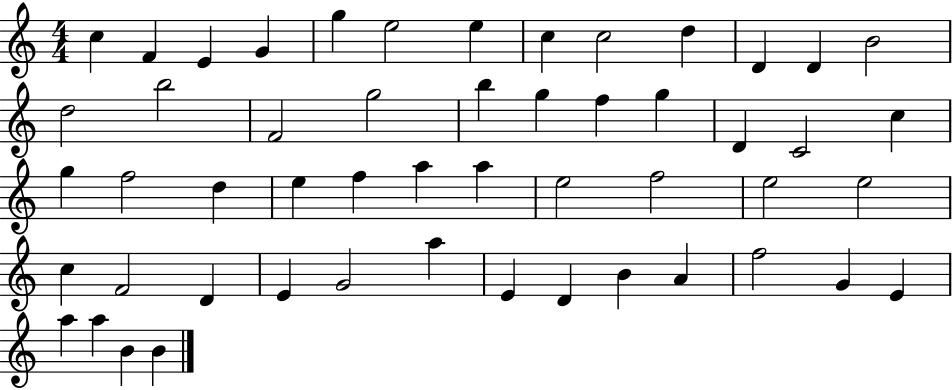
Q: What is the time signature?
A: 4/4